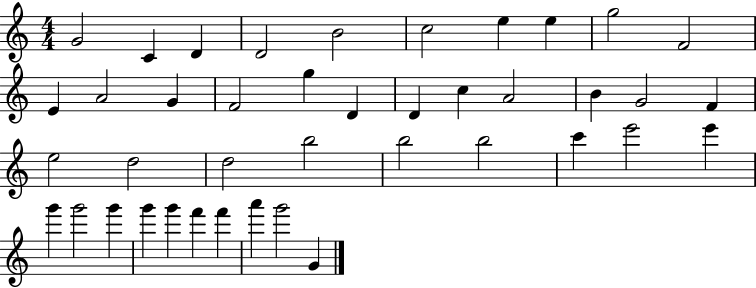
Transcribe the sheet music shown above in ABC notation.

X:1
T:
M:4/4
L:1/8
K:C
G4 C2 D2 | D4 B4 | c4 e2 e2 | g4 F4 |
E2 A4 G2 | F4 g2 D2 | D2 c2 A4 | B2 G4 F2 |
e4 d4 | d4 b4 | b4 b4 | c'2 e'4 e'2 |
g'2 g'4 g'2 | g'2 g'2 f'2 f'2 | a'2 g'4 G2 |]